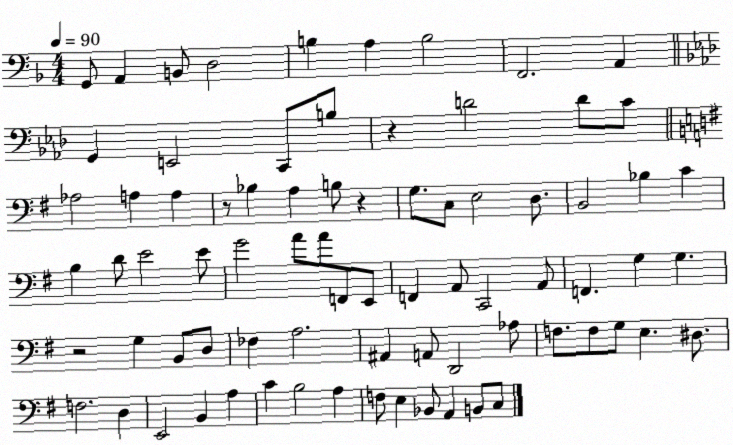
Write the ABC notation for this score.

X:1
T:
M:4/4
L:1/8
Q:1/4=90
K:F clef=bass
G,, A,,2 =B,, D,4 | =B,2 A,2 =B,4 | F,,6 A,,2 ||
K:Fm clef=bass
G,,2 =E,,4 C,, =B, | z2 =D4 =D C ||
K:Em clef=bass
_A,4 =A,2 =A,2 | z _B,2 A,2 =B, z2 | G,3/2 C, E,4 D,3/2 | B,,4 _B,2 C2 |
B,2 D E4 E | G4 A A =F,, E,, | =F,,2 A,, C,,4 A,, | =F,,3 G,2 G,3 |
z4 G,2 B,, D, | _F,2 A,6 | ^A,,2 =A,, D,,4 _A, | =F,3/2 =F, G, E,3 ^D,3/2 |
=F,6 D,2 | E,,4 B,,2 A,2 | C2 B,4 A,2 | =F, E,2 _B,, A,,2 =B,, C, |]